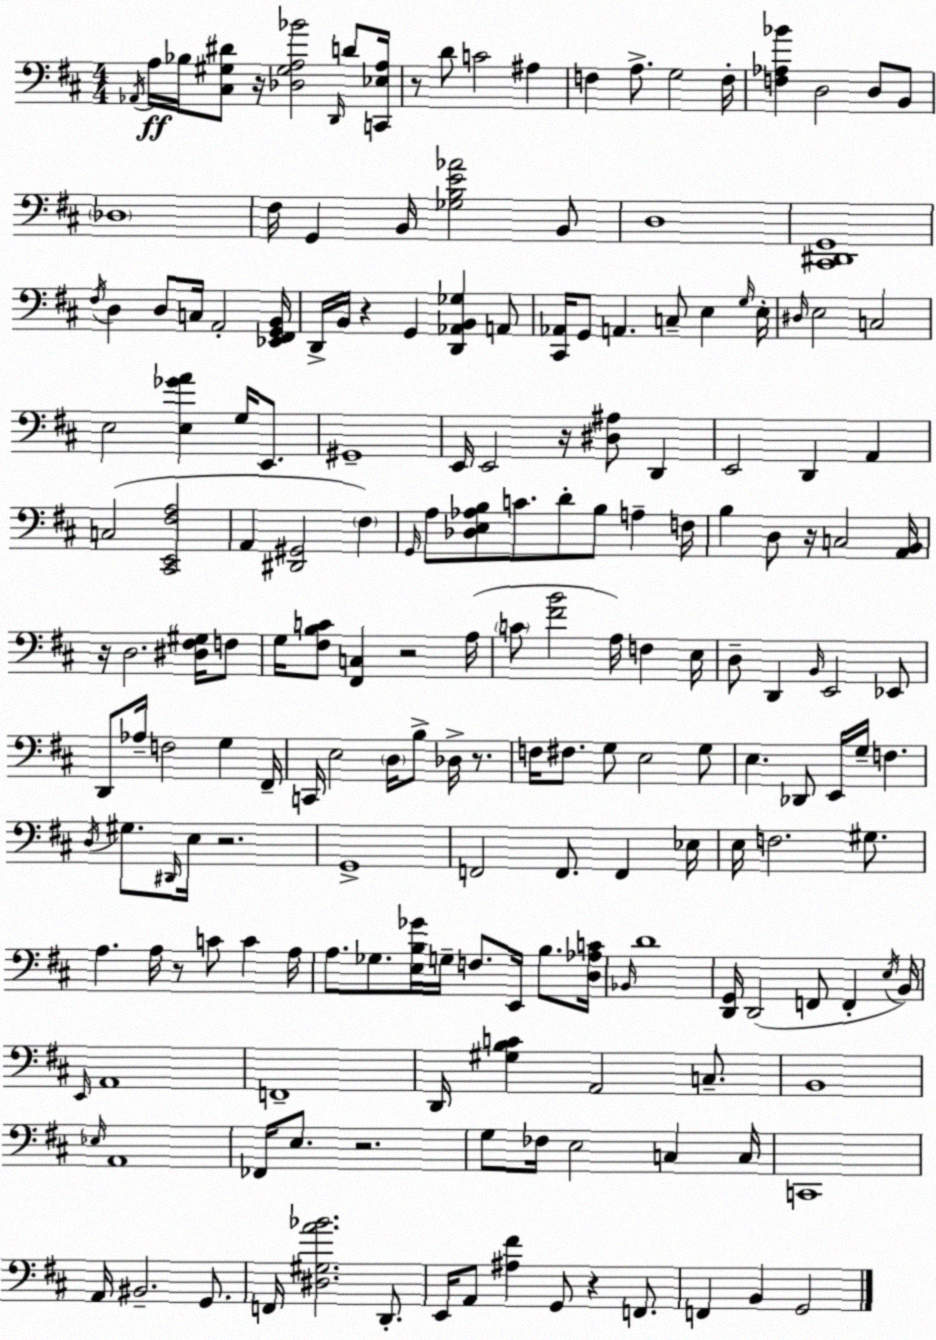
X:1
T:
M:4/4
L:1/8
K:D clef=bass
{/_A,,/2} !ff!=A,/2 _B,/2 [C,^G,^D] z/2 [_D,^G,=A,_B]4 {=D,,/2} =D [=C,,_E,=A,]/2 | z D =C4 ^A,2 | =F,2 !accent!A,3/2 G,4 .=F,/2 | [=F,_A,_B]2 D,4 D, =B,, |
_D,8 | F,/2 G,,2 B,,/2 [_G,B,E_A]4 B,, | D,8 | [C,,^D,,G,,]8 |
{/F,/2} D,2 D, =C,/2 .A,,4 [_E,,F,,G,,B,,]/2 | !accent!D,,/2 B,,/2 z2 G,,2 [D,,_A,,B,,_G,]2 =A,, | [C,,_A,,]/2 G,, =A,,3 !tenuto!=C, E,2 {G,/2} .E,/2 | {^D,/2} E,4 =C,4 |
E,4 [E,_GA]2 =G,/2 E,,3/2 | !tenuto!^G,,8 | E,,/2 E,,4 z/2 [^D,^A,] =D,,2 | E,,4 D,,2 A,,2 |
(=C,4 [^C,,E,,F,A,]4 | A,,2 [^D,,^G,,]4 F,2) | {G,,/2} A, [_D,E,_A,B,] =C3/2 .=D B, !tenuto!=A,2 =F,/2 | B,2 D, z/2 =C,4 [A,,B,,]/2 |
z/2 D,6 [^D,F,^G,]/2 =F, | G,/2 [F,B,=C] [F,,=C,]2 z4 (A,/2 | =C [FB]4 A,/2) =F,2 E,/2 | !tenuto!D, D,,2 {B,,/2} E,,4 _E,, |
D,, !tenuto!_A,/2 =F,4 G,2 !tenuto!^F,,/2 | =C,,/2 E,4 D,/2 !accent!B, !accent!_D,/2 z3/2 | =F,/2 ^F,3/2 G, E,4 G, | E,3 _D,, E,,/2 !tenuto!G,/2 =F,3 |
{/D,/2} ^G,3/2 {^D,,/2} E,/2 z6 | !accent!G,,8 | =F,,4 =F,,3/2 =F,,2 _E,/2 | E,/2 =F,6 ^G,3/2 |
A,3 A,/2 z =C =C2 A,/2 | A,3/2 _G,3/2 [E,B,_G]/2 !tenuto!=G,/2 =F,3/2 E,,/2 B,3/2 [D,_A,=C]/2 | {_B,,/2} D8 | [D,,G,,]/2 (D,,4 =F,, .=F,,2 {/E,/2} B,,/2) |
{E,,/2} A,,8 | !tenuto!=F,,8 | D,,/2 [^G,B,=C]2 A,,4 !tenuto!=C,3/2 | B,,8 |
{_E,/2} A,,8 | _F,,/2 E,3/2 z6 | G, _F,/2 E,4 =C,2 =C,/2 | =C,,8 |
A,,/2 !tenuto!^B,,6 G,,3/2 | =F,,/2 [^D,^G,A_B]6 .=D,,3/2 | E,,/2 A,, [^A,F]2 G,, z2 =F,,3/2 | =F,,2 B,,2 G,,4 |]